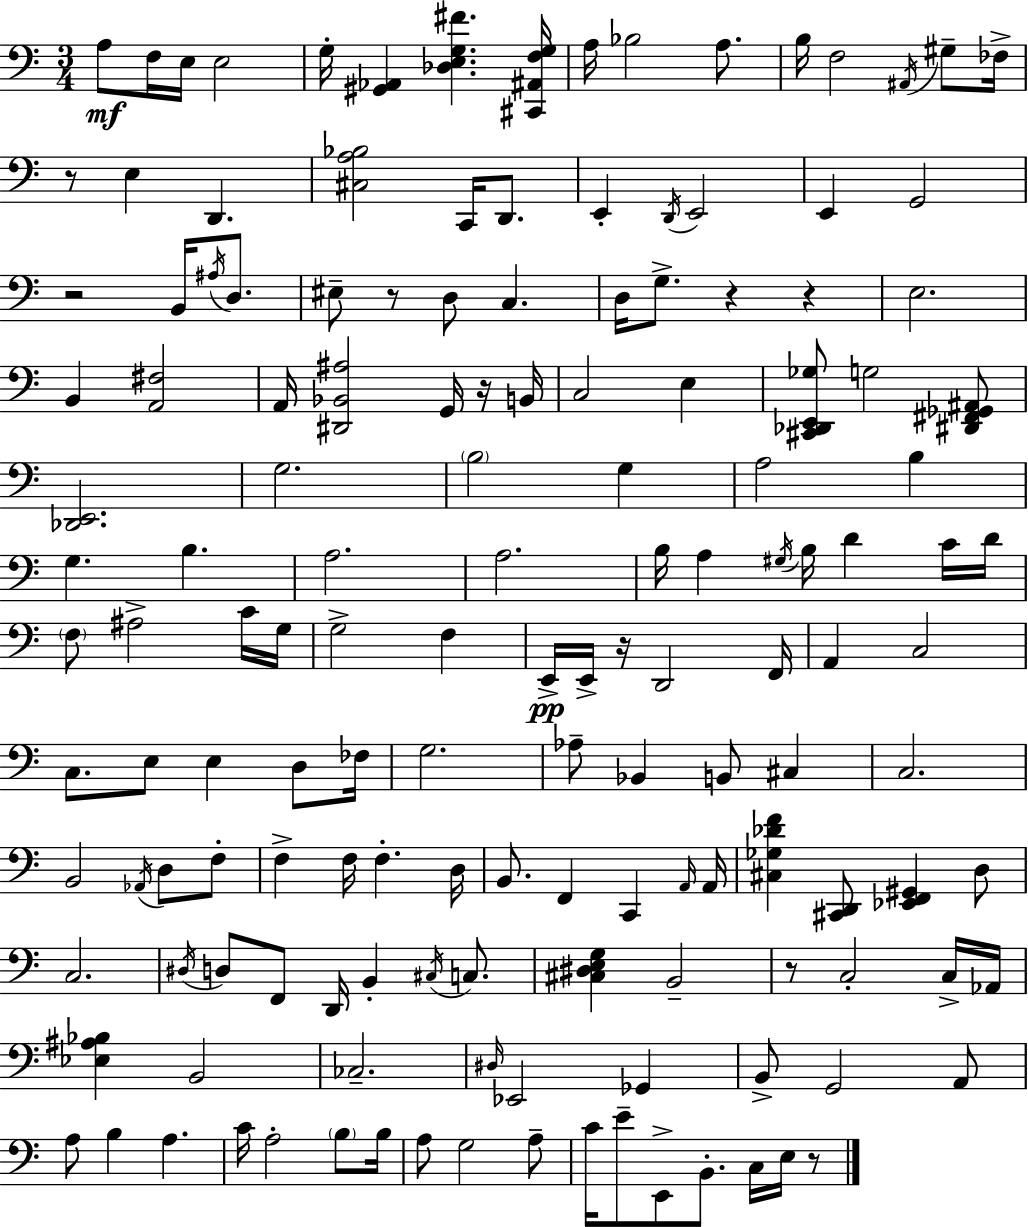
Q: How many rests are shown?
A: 9